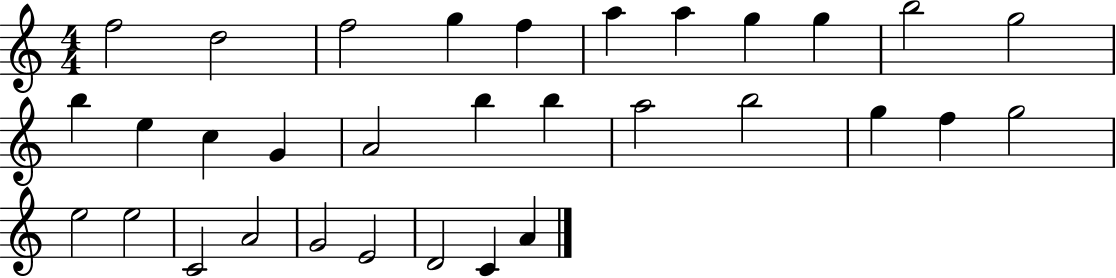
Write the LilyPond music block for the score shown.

{
  \clef treble
  \numericTimeSignature
  \time 4/4
  \key c \major
  f''2 d''2 | f''2 g''4 f''4 | a''4 a''4 g''4 g''4 | b''2 g''2 | \break b''4 e''4 c''4 g'4 | a'2 b''4 b''4 | a''2 b''2 | g''4 f''4 g''2 | \break e''2 e''2 | c'2 a'2 | g'2 e'2 | d'2 c'4 a'4 | \break \bar "|."
}